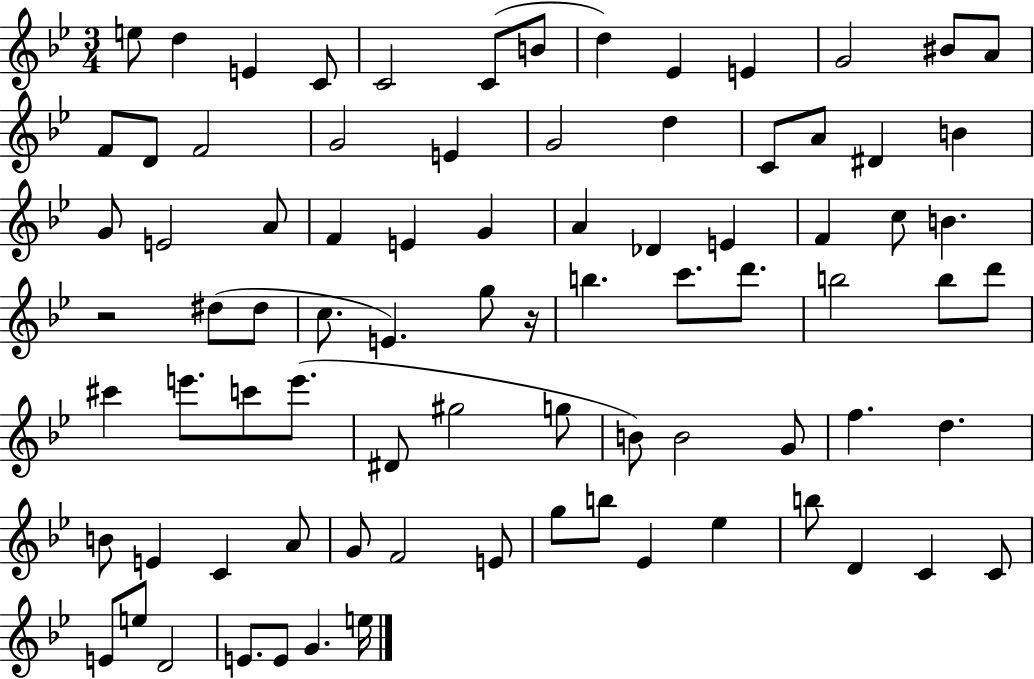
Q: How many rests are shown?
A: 2